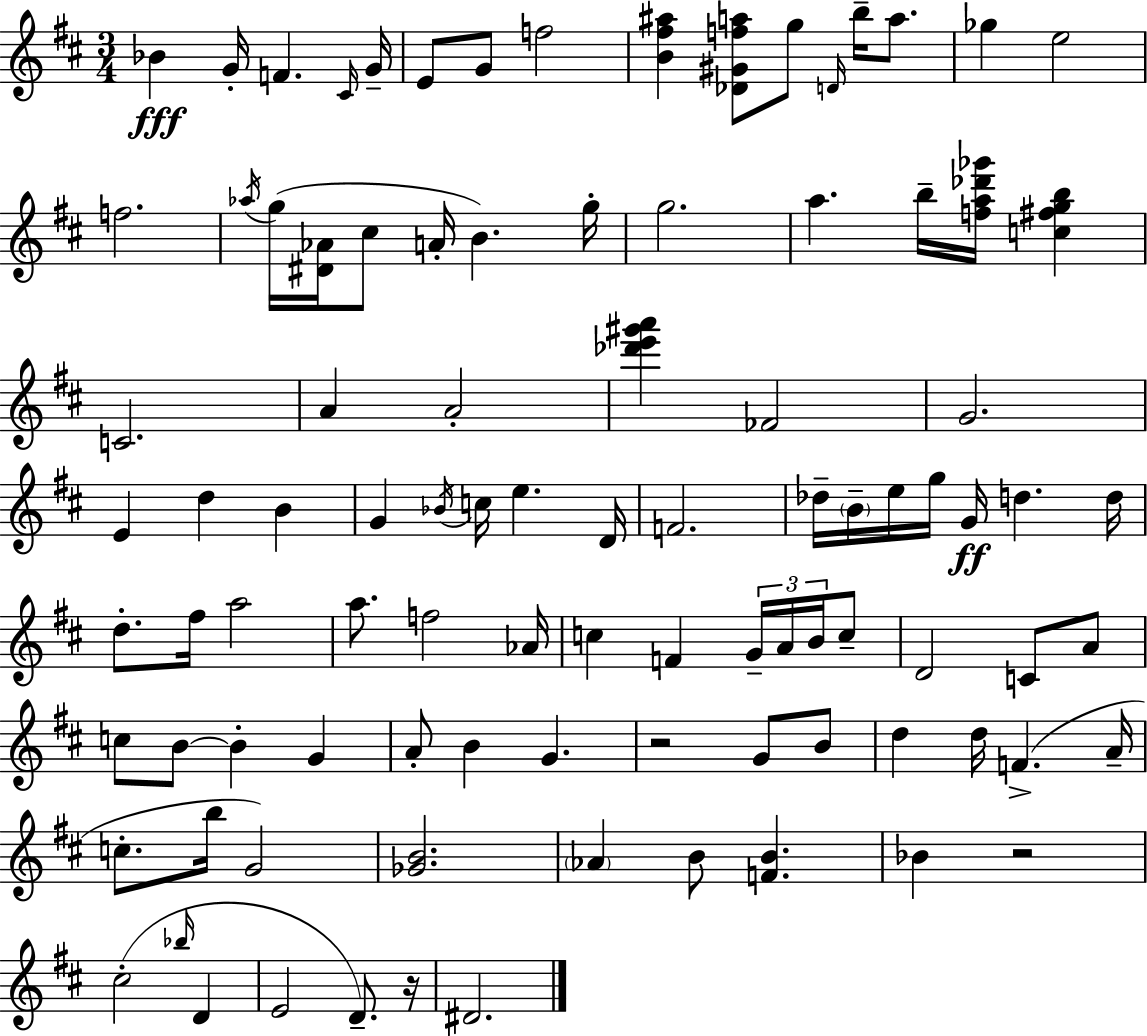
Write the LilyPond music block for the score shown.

{
  \clef treble
  \numericTimeSignature
  \time 3/4
  \key d \major
  bes'4\fff g'16-. f'4. \grace { cis'16 } g'16-- | e'8 g'8 f''2 | <b' fis'' ais''>4 <des' gis' f'' a''>8 g''8 \grace { d'16 } b''16-- a''8. | ges''4 e''2 | \break f''2. | \acciaccatura { aes''16 }( g''16 <dis' aes'>16 cis''8 a'16-. b'4.) g''16-. | g''2. | a''4. b''16-- <f'' a'' des''' ges'''>16 <c'' fis'' g'' b''>4 | \break c'2. | a'4 a'2-. | <des''' e''' gis''' a'''>4 fes'2 | g'2. | \break e'4 d''4 b'4 | g'4 \acciaccatura { bes'16 } c''16 e''4. d'16 | f'2. | des''16-- \parenthesize b'16-- e''16 g''16 g'16\ff d''4. d''16 | \break d''8.-. fis''16 a''2 | a''8. f''2 aes'16 | c''4 f'4 \tuplet 3/2 { g'16-- a'16 b'16 } c''8-- | d'2 c'8 a'8 | \break c''8 b'8~ b'4-. g'4 | a'8-. b'4 g'4. | r2 g'8 b'8 | d''4 d''16 f'4.->( a'16-- | \break c''8.-. b''16 g'2) | <ges' b'>2. | \parenthesize aes'4 b'8 <f' b'>4. | bes'4 r2 | \break cis''2-.( \grace { bes''16 } d'4 | e'2 d'8.--) r16 | dis'2. | \bar "|."
}